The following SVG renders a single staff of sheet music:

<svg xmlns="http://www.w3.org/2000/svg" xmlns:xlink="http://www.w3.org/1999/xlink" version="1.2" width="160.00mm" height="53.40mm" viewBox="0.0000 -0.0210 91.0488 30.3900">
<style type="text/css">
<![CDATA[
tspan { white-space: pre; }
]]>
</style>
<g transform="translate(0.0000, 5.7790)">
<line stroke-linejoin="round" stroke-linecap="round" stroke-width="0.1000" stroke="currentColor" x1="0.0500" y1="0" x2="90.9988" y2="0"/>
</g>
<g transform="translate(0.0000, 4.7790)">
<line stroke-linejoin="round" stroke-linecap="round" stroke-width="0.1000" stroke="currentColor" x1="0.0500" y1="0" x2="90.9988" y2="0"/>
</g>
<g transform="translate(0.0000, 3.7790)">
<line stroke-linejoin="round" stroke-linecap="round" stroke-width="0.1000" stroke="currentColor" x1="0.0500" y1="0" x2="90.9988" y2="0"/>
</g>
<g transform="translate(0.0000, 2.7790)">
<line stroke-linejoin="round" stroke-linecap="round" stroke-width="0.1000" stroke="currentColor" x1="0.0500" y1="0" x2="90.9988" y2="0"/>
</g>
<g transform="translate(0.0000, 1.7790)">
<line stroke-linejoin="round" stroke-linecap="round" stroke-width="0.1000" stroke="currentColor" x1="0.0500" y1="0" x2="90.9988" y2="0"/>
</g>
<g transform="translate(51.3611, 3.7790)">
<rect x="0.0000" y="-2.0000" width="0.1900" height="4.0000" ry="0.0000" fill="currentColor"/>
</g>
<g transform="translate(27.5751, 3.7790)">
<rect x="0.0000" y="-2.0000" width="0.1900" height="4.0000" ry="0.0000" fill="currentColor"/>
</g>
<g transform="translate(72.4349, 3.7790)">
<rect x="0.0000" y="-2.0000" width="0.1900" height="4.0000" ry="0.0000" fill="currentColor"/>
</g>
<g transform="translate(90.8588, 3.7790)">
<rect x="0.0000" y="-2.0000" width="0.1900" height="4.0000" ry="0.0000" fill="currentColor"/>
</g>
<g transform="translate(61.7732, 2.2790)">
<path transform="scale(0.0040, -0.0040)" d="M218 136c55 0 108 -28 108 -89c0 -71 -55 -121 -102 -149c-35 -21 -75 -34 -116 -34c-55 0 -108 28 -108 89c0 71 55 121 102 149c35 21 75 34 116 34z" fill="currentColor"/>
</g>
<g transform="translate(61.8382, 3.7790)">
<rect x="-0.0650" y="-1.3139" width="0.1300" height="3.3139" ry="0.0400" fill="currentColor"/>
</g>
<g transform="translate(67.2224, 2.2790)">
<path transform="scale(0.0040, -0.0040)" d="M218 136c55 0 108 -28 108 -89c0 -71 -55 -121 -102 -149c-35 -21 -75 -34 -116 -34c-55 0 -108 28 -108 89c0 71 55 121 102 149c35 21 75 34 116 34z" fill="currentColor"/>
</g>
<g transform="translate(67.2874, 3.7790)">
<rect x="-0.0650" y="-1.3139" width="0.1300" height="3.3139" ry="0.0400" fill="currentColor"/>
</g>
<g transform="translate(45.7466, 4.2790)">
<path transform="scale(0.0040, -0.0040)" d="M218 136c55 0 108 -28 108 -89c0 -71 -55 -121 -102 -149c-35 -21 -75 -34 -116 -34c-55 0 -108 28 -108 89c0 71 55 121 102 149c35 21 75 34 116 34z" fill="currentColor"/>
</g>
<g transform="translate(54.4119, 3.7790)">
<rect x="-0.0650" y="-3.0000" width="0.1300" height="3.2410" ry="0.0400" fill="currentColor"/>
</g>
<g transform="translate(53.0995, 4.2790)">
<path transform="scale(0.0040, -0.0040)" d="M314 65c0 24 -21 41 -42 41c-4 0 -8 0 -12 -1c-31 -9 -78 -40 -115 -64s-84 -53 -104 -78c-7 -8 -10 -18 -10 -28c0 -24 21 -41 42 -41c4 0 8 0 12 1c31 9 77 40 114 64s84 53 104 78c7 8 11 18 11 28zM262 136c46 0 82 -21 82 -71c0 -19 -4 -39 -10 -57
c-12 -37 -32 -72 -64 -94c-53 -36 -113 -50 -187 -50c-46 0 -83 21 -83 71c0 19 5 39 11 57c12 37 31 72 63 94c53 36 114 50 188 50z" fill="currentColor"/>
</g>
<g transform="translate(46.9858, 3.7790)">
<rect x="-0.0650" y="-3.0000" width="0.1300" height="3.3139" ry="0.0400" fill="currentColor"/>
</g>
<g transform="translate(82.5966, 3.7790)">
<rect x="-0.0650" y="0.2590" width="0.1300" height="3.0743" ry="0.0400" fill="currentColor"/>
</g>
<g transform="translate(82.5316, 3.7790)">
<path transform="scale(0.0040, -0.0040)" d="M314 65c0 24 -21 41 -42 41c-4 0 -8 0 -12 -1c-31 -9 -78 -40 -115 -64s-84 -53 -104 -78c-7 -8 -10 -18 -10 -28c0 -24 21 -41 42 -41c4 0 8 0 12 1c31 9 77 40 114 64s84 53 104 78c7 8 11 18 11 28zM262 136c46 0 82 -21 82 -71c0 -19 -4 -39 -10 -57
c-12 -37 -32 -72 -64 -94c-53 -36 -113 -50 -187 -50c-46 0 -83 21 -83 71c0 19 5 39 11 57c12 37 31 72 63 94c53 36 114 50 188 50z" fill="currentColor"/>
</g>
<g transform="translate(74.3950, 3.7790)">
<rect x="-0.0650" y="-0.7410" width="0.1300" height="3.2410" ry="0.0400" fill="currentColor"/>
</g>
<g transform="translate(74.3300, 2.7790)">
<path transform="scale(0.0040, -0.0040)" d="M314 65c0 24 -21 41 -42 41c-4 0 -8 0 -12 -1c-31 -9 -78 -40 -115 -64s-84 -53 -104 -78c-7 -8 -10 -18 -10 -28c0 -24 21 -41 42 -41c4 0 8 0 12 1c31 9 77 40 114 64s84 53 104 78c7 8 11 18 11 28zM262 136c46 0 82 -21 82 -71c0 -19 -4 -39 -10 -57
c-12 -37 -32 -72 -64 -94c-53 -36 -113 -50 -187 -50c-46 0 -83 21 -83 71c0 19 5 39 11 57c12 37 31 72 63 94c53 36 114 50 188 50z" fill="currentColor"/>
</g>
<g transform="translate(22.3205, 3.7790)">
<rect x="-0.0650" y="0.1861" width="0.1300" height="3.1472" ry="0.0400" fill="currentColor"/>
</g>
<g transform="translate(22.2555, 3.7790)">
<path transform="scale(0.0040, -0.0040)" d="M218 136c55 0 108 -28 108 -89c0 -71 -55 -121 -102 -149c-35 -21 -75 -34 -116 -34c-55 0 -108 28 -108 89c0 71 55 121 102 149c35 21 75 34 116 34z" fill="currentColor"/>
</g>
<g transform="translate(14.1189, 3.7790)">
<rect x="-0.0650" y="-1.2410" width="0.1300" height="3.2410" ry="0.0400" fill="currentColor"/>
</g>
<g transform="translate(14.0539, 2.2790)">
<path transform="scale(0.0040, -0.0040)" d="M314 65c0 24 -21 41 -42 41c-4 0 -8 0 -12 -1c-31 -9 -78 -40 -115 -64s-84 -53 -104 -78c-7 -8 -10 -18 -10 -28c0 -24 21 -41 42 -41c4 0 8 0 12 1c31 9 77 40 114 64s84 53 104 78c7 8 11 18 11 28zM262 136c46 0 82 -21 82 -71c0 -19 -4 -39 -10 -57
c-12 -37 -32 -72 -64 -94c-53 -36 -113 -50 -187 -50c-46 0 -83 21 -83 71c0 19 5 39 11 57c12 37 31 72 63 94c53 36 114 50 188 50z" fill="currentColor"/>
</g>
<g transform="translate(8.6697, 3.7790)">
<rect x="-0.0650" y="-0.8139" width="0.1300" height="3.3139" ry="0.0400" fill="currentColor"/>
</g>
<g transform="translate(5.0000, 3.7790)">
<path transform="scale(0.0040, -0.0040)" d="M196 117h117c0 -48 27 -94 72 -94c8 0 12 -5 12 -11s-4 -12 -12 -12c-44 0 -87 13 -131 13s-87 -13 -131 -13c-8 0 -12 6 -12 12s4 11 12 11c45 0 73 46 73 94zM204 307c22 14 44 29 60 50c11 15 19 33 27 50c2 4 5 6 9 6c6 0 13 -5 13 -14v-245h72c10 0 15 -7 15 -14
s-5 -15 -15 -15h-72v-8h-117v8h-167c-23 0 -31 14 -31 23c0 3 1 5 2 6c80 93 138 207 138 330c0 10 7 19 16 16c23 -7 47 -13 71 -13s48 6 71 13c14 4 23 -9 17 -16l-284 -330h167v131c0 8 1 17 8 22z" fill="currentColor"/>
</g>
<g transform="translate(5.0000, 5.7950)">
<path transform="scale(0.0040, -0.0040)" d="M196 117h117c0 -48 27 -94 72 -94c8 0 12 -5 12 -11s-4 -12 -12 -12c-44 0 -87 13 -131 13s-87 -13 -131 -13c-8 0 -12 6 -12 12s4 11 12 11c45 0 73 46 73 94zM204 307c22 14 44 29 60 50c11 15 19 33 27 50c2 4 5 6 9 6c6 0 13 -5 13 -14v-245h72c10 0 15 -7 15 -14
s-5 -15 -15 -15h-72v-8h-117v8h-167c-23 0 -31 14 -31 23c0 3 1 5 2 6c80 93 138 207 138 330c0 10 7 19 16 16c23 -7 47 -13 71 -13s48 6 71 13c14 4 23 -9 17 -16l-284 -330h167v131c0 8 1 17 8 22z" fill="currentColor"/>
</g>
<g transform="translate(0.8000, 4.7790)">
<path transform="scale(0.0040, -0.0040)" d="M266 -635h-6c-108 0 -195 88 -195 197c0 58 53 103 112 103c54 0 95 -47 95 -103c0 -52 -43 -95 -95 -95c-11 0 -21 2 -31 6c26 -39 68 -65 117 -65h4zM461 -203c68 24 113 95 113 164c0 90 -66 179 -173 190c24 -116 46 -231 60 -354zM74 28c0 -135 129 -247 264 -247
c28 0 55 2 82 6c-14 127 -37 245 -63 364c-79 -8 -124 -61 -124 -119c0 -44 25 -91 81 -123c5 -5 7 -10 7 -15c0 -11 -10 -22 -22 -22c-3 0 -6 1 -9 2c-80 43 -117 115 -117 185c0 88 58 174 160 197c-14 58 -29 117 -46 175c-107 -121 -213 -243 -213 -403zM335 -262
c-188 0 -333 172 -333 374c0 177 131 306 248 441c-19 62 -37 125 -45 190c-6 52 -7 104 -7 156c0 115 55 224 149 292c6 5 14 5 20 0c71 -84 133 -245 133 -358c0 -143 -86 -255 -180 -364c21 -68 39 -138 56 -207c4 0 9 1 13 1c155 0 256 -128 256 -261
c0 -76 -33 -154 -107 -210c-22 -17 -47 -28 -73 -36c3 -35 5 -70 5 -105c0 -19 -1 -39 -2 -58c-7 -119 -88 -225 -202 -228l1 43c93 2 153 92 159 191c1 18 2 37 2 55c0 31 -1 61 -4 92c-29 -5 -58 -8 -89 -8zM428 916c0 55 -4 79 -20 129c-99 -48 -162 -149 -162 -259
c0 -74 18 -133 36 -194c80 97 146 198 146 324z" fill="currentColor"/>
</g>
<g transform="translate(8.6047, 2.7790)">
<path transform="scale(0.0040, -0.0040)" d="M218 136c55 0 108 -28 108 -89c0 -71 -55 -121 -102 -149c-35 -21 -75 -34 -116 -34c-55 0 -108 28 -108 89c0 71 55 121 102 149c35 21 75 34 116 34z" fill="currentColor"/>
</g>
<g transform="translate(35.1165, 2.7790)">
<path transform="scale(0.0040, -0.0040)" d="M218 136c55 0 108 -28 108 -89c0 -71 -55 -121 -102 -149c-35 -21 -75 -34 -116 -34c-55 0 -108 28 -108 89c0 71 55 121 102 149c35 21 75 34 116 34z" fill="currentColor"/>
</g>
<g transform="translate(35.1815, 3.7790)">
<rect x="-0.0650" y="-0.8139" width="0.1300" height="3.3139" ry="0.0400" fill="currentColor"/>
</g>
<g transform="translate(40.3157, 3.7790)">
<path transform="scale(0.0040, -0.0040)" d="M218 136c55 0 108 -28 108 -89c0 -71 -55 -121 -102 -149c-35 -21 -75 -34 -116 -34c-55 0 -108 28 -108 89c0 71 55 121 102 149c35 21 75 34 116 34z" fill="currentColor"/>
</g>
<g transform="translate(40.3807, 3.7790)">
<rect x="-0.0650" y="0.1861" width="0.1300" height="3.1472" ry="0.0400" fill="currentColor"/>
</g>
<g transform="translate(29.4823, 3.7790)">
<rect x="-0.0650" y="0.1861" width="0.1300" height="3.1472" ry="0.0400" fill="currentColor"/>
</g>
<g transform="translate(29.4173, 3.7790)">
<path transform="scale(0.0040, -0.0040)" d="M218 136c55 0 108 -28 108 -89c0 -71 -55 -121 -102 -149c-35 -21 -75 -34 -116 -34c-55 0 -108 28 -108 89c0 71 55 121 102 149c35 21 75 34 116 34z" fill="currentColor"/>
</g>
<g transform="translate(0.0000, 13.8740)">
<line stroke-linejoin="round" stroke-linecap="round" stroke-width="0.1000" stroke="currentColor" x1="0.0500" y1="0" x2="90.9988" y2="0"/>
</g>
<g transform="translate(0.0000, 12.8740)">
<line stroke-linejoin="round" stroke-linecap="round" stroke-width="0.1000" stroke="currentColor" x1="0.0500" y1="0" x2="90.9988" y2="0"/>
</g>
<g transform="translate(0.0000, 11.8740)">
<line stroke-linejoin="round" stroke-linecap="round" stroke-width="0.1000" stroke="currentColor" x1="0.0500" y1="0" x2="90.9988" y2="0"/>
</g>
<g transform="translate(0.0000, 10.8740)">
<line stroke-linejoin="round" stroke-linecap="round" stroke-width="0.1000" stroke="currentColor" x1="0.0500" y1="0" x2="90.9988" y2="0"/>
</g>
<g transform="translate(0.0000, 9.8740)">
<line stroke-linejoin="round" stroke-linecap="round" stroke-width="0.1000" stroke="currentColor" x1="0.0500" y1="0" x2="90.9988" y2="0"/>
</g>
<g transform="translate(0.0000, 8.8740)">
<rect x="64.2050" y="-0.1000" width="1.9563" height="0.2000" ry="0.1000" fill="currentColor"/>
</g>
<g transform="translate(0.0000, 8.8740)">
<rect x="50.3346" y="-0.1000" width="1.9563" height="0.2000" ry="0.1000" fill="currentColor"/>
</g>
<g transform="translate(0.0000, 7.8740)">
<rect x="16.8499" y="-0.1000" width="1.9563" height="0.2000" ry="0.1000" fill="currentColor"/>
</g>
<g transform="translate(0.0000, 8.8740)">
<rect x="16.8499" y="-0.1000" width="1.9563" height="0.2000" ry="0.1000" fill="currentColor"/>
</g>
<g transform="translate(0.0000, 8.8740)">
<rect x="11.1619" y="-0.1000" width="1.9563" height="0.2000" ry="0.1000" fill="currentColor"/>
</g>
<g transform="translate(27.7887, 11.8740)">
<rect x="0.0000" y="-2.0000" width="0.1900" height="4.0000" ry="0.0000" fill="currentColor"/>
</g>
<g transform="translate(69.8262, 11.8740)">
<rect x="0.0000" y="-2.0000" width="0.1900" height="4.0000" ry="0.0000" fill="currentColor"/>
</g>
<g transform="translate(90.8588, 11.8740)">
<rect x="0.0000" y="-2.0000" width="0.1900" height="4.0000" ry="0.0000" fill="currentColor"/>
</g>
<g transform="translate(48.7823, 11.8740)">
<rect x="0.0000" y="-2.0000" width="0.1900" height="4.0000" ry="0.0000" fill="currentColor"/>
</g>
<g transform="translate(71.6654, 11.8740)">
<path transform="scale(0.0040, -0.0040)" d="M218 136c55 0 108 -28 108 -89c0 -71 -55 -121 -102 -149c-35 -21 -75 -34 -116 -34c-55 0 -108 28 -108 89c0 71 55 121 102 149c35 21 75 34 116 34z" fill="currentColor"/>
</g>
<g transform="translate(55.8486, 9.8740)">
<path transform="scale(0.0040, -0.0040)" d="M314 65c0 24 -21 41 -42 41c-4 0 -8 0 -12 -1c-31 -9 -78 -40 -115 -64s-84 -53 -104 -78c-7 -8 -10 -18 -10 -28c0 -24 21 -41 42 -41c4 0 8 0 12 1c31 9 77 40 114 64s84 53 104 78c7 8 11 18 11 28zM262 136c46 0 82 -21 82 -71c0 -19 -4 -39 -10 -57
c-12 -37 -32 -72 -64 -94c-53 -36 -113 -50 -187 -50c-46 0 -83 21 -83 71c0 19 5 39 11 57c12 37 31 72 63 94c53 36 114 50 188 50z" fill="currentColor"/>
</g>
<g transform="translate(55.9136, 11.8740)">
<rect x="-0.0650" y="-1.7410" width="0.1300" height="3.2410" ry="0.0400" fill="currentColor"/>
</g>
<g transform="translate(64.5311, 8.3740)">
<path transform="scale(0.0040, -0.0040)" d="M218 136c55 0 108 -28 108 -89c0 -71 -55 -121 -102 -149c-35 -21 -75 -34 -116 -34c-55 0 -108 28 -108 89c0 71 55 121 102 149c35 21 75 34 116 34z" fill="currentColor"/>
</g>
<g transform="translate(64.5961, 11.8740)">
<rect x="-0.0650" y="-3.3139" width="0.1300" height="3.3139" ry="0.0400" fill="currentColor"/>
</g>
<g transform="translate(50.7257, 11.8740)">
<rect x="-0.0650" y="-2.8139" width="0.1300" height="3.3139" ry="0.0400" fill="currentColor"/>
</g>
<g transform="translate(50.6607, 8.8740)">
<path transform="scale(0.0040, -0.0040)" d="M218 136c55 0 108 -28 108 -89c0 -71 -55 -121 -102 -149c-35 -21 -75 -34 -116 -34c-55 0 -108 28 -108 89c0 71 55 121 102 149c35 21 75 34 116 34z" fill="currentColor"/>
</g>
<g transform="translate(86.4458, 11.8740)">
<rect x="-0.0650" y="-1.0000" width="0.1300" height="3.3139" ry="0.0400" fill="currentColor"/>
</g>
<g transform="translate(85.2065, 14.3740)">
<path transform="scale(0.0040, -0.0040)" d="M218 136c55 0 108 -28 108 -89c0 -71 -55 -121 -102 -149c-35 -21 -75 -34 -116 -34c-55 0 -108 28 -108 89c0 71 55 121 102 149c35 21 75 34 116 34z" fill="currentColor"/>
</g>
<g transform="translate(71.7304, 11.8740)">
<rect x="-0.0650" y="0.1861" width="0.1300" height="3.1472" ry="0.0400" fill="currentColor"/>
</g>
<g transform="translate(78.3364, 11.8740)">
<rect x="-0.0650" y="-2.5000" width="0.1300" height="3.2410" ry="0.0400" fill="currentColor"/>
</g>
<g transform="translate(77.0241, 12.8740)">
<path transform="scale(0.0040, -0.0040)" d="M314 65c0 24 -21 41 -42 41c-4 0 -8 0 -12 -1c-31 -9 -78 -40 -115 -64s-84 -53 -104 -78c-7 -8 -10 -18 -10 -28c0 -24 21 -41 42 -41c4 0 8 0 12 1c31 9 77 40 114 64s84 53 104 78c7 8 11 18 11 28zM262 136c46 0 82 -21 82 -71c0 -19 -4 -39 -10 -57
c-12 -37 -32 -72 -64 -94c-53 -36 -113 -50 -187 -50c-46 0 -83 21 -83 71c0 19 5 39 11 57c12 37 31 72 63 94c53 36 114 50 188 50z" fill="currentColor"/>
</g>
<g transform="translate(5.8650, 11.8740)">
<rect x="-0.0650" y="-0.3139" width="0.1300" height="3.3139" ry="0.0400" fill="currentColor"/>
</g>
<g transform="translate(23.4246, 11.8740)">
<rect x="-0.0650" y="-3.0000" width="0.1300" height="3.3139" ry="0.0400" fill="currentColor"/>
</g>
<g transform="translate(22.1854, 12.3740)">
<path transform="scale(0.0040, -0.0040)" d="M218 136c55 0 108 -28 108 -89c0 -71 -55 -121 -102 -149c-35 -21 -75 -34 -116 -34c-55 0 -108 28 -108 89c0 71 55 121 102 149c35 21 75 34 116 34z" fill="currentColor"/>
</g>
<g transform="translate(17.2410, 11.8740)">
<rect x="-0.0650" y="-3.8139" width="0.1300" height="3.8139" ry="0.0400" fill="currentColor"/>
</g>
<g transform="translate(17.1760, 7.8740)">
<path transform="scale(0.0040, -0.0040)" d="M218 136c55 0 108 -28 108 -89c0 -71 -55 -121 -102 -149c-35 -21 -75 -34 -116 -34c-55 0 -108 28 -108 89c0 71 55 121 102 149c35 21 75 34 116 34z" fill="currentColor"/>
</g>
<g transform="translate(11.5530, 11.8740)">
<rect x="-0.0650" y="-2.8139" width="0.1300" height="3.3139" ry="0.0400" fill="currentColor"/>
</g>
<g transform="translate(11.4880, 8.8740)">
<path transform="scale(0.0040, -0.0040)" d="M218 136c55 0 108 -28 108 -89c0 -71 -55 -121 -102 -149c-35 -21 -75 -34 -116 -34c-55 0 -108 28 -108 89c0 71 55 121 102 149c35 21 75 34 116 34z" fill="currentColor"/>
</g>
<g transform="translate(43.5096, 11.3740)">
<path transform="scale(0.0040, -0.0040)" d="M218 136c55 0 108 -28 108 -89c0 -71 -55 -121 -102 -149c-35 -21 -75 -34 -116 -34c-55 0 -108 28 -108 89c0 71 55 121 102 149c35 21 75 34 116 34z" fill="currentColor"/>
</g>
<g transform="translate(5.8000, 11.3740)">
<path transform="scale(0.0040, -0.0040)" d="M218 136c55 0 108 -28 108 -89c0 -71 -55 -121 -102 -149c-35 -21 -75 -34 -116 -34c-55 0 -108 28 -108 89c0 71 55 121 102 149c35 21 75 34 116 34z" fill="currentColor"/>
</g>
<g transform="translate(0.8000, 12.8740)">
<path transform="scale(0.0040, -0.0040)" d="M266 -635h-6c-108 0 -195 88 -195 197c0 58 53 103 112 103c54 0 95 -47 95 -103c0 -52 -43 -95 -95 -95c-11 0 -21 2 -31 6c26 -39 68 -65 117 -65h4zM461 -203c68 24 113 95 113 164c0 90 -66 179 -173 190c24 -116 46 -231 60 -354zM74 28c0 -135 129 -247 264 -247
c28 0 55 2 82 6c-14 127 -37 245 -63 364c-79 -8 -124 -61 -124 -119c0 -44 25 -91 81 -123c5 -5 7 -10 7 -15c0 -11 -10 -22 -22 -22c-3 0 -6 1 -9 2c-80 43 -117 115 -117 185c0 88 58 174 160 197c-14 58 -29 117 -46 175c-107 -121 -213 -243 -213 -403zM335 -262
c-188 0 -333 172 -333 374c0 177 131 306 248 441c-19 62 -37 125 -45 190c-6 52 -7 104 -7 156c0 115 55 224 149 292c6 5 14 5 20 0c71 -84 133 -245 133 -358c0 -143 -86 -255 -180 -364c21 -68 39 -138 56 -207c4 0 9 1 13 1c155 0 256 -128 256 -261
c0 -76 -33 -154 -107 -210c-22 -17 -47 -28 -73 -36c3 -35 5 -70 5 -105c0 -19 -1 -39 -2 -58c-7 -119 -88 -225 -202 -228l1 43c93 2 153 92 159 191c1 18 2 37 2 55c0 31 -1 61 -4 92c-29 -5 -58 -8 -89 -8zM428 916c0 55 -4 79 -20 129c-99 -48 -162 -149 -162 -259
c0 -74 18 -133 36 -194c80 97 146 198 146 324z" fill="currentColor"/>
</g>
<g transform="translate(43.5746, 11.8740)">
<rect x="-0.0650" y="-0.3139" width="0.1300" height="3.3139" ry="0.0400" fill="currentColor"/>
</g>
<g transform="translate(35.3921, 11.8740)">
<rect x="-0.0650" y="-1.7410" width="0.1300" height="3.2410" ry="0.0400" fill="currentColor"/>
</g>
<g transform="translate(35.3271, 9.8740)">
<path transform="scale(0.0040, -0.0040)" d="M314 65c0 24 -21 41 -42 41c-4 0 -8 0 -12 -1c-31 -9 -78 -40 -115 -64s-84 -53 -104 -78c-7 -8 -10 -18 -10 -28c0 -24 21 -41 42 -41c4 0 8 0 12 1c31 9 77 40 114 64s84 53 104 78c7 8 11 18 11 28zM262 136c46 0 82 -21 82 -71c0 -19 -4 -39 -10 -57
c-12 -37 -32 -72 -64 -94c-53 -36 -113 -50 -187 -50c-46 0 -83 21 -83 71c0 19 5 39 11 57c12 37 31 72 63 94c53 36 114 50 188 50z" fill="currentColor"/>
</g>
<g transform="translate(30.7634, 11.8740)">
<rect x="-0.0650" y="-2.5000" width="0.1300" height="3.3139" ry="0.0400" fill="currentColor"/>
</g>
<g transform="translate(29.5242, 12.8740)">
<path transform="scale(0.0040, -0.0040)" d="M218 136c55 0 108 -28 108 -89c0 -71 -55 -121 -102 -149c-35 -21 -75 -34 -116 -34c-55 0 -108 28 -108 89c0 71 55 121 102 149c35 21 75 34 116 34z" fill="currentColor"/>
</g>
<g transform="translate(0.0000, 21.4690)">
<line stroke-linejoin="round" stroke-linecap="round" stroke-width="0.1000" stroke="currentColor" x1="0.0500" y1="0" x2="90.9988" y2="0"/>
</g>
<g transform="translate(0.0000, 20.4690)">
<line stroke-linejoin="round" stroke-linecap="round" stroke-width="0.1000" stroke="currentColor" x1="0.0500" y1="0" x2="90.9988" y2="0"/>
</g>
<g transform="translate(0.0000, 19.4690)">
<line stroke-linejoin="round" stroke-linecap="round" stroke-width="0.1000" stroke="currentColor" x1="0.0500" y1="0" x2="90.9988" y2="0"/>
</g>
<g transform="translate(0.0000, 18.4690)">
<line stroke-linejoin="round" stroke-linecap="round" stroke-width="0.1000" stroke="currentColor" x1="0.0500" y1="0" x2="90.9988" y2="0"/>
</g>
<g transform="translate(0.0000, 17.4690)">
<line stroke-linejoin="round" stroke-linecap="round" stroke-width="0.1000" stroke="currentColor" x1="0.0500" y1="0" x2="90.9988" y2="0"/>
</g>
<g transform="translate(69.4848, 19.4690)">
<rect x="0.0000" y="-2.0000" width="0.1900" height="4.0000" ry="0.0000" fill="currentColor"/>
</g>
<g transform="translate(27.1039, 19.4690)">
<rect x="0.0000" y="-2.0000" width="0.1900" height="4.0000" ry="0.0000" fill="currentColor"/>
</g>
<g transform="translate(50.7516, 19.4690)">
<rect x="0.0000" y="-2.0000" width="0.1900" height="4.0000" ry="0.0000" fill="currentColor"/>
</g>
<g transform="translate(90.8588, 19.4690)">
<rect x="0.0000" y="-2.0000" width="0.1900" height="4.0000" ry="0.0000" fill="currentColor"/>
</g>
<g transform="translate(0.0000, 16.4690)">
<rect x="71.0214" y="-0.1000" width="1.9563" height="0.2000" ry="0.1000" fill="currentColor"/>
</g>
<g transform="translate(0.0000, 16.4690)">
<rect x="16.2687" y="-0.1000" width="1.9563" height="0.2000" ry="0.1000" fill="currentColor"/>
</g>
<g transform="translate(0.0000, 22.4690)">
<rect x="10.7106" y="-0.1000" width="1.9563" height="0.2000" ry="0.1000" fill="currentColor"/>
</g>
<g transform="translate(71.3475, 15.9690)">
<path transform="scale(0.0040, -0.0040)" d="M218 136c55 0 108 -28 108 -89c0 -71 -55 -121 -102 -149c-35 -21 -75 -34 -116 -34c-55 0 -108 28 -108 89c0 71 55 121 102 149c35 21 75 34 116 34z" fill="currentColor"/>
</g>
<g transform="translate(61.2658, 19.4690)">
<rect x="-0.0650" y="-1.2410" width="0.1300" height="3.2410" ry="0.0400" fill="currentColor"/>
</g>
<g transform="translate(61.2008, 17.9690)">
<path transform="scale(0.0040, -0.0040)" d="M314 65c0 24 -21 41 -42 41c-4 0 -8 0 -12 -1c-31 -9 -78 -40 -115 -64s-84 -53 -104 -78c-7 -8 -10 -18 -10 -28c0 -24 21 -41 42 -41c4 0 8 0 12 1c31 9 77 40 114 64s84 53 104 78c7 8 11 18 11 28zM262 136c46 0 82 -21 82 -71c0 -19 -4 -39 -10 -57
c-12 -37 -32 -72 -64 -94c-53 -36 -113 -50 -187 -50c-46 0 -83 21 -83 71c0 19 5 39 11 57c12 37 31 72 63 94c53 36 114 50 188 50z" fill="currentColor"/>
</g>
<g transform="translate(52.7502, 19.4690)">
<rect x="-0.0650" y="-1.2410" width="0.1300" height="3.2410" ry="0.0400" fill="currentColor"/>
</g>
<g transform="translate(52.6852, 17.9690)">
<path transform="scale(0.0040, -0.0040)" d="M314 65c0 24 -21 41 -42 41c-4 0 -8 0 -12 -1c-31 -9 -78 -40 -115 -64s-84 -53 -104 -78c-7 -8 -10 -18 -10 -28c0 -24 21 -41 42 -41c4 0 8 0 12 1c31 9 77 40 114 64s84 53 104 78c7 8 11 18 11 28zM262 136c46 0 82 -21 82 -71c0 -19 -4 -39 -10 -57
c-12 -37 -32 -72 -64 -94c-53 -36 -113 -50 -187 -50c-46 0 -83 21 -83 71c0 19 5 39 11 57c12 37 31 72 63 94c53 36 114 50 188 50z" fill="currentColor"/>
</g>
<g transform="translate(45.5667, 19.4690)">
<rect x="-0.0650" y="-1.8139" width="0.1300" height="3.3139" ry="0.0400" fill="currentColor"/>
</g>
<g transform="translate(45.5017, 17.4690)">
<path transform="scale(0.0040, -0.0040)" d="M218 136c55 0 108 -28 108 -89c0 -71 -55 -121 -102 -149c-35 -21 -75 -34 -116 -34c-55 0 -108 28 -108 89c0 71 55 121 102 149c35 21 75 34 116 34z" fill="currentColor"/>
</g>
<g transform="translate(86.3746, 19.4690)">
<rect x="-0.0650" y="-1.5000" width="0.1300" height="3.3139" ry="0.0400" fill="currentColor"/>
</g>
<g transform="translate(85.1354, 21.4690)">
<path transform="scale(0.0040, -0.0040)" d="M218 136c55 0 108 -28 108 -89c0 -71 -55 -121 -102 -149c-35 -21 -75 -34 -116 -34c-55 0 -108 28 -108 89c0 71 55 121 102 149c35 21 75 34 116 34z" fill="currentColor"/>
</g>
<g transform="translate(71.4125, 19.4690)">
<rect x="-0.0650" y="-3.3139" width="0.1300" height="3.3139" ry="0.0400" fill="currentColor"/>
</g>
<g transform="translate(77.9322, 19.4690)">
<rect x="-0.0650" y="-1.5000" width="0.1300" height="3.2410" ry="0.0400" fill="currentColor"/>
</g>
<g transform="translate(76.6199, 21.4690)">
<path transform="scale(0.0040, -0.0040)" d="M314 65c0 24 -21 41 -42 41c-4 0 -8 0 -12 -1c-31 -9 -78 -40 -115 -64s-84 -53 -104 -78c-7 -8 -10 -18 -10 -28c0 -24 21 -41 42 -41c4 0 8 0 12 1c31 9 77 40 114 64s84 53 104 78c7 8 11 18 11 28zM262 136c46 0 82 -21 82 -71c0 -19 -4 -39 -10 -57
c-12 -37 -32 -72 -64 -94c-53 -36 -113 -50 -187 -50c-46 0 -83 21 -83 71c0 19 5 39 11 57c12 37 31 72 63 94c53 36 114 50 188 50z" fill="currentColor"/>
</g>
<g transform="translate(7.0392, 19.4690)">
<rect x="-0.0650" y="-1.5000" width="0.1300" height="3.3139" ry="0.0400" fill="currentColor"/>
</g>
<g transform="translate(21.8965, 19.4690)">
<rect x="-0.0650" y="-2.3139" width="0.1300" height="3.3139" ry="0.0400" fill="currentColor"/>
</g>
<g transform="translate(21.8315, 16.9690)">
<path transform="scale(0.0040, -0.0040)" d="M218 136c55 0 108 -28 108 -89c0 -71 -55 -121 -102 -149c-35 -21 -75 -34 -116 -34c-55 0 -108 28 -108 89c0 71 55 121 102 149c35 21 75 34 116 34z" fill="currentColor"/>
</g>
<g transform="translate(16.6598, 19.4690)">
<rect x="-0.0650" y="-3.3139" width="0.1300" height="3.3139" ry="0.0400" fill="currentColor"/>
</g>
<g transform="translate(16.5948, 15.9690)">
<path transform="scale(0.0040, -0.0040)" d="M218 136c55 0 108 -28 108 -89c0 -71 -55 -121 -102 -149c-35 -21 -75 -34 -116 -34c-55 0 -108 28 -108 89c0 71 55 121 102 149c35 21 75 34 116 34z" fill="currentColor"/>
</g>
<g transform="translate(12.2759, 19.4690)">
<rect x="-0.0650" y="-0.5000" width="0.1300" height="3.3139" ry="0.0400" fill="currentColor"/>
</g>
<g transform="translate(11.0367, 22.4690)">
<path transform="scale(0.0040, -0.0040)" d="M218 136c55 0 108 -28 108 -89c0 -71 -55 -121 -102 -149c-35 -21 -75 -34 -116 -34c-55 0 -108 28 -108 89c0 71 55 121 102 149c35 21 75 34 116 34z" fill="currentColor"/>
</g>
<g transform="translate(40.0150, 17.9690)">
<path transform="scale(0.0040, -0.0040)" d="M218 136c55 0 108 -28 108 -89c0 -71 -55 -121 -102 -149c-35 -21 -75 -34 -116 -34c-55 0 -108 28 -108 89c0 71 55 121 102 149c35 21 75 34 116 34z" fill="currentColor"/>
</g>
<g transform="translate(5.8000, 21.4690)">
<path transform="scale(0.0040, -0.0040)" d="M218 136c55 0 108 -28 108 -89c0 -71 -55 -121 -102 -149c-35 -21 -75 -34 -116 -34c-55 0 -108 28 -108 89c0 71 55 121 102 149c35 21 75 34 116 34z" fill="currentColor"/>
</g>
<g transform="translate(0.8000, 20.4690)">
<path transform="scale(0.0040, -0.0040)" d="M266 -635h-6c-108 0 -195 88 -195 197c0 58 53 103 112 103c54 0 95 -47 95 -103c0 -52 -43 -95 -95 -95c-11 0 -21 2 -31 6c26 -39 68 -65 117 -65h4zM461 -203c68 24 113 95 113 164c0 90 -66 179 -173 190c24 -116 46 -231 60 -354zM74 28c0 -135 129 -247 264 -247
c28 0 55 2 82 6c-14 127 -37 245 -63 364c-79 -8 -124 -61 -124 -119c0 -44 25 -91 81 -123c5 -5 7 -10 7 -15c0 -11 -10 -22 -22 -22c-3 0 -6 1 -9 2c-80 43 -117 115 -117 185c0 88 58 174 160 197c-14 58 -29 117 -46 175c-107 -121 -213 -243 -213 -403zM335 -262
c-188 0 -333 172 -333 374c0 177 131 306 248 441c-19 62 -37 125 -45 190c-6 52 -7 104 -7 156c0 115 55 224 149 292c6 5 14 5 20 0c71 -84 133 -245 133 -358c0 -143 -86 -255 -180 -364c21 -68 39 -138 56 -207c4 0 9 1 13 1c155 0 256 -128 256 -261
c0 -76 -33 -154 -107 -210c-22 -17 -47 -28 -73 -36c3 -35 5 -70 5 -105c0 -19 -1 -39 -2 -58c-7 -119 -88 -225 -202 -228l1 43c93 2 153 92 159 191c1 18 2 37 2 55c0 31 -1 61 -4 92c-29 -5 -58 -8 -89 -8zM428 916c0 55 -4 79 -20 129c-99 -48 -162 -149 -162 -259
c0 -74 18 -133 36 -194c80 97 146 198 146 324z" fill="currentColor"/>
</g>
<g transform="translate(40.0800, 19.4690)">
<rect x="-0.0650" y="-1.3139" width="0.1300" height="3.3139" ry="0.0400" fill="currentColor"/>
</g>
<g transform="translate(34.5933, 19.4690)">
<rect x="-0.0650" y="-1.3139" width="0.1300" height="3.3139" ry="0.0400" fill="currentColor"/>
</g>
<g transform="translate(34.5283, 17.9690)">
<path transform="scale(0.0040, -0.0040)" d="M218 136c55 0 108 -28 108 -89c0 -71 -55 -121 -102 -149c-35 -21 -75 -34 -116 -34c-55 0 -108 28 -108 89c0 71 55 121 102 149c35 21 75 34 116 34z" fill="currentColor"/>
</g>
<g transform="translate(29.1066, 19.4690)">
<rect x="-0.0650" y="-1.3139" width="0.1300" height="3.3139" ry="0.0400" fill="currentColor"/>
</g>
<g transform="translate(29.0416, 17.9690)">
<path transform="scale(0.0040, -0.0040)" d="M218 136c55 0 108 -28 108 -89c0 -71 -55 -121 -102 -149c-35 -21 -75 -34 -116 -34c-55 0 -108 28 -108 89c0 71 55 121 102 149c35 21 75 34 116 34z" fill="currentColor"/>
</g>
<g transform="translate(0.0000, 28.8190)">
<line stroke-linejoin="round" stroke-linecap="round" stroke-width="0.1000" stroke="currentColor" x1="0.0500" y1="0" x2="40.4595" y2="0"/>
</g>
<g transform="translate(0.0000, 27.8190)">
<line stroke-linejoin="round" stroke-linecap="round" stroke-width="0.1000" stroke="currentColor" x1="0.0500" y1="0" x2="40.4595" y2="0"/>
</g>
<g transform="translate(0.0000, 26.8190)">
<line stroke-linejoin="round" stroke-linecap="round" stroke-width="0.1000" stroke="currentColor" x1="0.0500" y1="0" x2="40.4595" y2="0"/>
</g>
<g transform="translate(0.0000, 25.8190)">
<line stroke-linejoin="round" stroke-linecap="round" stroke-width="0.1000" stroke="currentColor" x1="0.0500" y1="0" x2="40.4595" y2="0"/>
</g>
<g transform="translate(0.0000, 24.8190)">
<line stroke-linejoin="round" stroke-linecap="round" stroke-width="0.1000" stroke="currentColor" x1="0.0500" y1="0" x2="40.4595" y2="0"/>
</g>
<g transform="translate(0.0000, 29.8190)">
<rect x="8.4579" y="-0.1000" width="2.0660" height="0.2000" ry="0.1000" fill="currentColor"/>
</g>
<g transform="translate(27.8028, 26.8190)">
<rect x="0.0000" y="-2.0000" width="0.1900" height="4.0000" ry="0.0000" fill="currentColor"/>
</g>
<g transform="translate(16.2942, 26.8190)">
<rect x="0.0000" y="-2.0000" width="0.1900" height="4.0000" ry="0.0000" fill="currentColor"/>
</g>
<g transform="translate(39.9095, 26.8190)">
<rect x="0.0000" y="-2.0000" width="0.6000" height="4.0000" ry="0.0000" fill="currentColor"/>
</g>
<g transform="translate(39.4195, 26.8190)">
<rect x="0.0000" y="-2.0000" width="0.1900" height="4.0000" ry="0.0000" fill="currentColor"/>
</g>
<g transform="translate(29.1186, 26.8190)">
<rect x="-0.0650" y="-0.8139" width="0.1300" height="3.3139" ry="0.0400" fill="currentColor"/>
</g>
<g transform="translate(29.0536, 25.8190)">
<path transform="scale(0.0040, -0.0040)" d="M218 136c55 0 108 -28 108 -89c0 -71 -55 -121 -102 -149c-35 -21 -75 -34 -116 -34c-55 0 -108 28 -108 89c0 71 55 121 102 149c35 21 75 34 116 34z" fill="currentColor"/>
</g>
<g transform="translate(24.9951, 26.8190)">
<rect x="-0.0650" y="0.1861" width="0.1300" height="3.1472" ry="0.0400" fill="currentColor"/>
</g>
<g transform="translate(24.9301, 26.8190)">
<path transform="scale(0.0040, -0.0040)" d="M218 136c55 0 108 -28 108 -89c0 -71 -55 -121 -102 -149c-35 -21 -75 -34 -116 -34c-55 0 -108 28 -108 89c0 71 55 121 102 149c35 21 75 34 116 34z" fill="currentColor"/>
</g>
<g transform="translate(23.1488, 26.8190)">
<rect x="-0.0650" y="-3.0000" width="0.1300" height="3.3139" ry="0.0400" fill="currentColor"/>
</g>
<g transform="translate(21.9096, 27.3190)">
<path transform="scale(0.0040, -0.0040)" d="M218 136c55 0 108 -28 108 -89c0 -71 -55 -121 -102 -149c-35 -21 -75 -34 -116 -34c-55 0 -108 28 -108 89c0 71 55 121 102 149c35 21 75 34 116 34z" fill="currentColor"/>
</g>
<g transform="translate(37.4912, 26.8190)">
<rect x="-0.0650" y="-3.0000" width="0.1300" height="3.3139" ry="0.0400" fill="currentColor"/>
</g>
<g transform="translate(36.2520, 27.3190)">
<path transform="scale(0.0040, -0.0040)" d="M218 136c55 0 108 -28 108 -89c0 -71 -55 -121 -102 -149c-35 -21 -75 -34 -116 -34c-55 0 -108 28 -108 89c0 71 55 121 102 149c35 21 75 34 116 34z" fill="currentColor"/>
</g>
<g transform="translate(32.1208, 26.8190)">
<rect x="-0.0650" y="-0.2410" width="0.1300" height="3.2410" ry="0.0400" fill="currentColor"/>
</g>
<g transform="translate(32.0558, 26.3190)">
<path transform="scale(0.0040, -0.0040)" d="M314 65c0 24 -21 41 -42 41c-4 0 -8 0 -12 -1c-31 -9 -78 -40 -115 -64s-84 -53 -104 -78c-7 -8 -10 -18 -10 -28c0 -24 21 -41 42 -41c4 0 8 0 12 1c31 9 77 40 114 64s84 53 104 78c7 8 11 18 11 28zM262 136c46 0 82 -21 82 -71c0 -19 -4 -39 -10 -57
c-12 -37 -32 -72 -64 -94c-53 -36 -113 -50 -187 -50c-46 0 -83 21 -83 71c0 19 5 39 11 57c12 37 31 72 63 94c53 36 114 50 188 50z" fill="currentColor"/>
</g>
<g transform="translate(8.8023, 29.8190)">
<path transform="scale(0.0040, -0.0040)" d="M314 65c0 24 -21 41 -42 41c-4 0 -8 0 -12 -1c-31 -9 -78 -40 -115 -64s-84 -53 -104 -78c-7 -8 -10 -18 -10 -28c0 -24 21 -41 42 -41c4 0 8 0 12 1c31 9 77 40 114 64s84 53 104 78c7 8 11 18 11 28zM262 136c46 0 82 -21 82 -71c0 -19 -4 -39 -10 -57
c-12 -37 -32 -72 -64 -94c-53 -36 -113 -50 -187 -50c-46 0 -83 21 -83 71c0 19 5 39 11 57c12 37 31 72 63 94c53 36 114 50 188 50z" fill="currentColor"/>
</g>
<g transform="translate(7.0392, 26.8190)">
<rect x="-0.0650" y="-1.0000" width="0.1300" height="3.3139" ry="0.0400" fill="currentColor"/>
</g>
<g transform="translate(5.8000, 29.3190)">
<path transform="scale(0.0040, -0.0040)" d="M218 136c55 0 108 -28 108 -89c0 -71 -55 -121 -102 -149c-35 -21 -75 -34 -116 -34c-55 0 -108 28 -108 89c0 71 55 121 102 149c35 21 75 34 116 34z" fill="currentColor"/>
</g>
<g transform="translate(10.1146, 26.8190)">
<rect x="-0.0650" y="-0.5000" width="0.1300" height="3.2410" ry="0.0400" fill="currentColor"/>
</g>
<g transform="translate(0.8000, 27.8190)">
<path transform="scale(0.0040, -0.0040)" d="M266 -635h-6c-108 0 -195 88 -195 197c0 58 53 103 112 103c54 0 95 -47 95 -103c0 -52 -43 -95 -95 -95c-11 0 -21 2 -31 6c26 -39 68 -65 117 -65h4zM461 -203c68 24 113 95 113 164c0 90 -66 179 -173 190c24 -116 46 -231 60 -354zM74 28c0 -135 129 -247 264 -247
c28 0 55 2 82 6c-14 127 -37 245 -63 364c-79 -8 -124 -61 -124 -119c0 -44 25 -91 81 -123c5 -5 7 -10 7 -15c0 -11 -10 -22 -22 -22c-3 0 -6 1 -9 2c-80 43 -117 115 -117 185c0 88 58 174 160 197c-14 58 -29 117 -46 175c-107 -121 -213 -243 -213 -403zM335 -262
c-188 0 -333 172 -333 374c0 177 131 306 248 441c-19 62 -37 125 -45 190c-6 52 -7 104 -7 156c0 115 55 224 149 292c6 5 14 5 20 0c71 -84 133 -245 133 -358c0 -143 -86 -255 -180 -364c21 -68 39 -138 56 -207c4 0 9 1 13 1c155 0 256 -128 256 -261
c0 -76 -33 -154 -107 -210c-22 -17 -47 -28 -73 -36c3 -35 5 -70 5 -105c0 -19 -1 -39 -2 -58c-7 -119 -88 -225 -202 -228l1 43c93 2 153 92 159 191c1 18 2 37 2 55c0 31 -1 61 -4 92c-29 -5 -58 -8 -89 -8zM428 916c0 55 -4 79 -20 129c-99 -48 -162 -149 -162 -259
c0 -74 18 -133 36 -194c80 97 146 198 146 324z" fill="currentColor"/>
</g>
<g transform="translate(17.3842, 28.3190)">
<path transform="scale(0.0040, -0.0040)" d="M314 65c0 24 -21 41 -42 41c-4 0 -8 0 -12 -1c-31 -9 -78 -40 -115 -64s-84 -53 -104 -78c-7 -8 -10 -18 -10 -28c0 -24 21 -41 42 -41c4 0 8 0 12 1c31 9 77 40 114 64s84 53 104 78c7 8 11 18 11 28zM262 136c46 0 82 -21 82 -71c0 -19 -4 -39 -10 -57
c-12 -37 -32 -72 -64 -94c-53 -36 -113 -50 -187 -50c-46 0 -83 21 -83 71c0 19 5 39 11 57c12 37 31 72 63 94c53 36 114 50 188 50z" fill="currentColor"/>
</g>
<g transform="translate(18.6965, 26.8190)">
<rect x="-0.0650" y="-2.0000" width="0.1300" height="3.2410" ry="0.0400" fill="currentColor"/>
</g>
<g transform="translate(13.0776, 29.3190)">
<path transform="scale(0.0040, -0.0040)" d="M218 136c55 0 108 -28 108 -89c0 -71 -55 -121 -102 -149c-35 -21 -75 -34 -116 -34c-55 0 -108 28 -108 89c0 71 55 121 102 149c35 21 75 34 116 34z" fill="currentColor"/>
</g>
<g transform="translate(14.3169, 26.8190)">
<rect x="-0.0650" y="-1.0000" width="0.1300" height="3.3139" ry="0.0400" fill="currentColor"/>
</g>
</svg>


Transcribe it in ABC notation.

X:1
T:
M:4/4
L:1/8
K:C
d2 e4 B2 | B2 d2 B2 A2 | A4 e2 e2 | d4 B4 |
c2 a2 c'2 A2 | G2 f4 c2 | a2 f4 b2 | B2 G4 D2 |
E2 C2 b2 g2 | e2 e2 e2 f2 | e4 e4 | b2 E4 E2 |
D2 C4 D2 | F4 A2 B2 | d2 c4 A2 |]